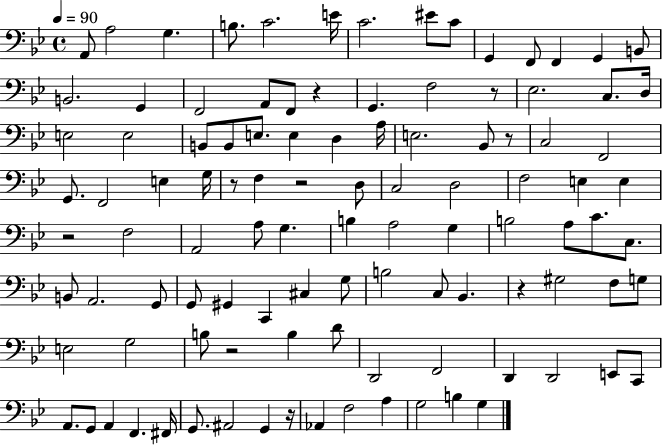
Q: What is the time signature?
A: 4/4